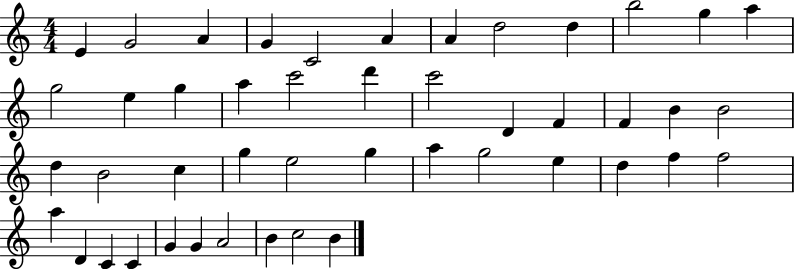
X:1
T:
M:4/4
L:1/8
K:C
E2 G4 A2 | G2 C4 A2 | A2 d4 d2 | b4 g2 a2 |
g4 e2 g2 | a2 c'4 d'2 | c'4 D2 F2 | F2 B2 B4 |
d2 B4 c2 | g2 e4 g2 | a2 g4 e2 | d2 f2 f4 |
a2 D2 C2 C2 | G2 G2 A4 | B2 c4 B2 |]